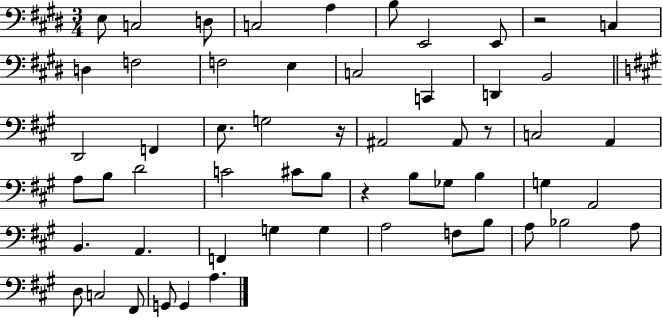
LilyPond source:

{
  \clef bass
  \numericTimeSignature
  \time 3/4
  \key e \major
  e8 c2 d8 | c2 a4 | b8 e,2 e,8 | r2 c4 | \break d4 f2 | f2 e4 | c2 c,4 | d,4 b,2 | \break \bar "||" \break \key a \major d,2 f,4 | e8. g2 r16 | ais,2 ais,8 r8 | c2 a,4 | \break a8 b8 d'2 | c'2 cis'8 b8 | r4 b8 ges8 b4 | g4 a,2 | \break b,4. a,4. | f,4 g4 g4 | a2 f8 b8 | a8 bes2 a8 | \break d8 c2 fis,8 | g,8 g,4 a4. | \bar "|."
}